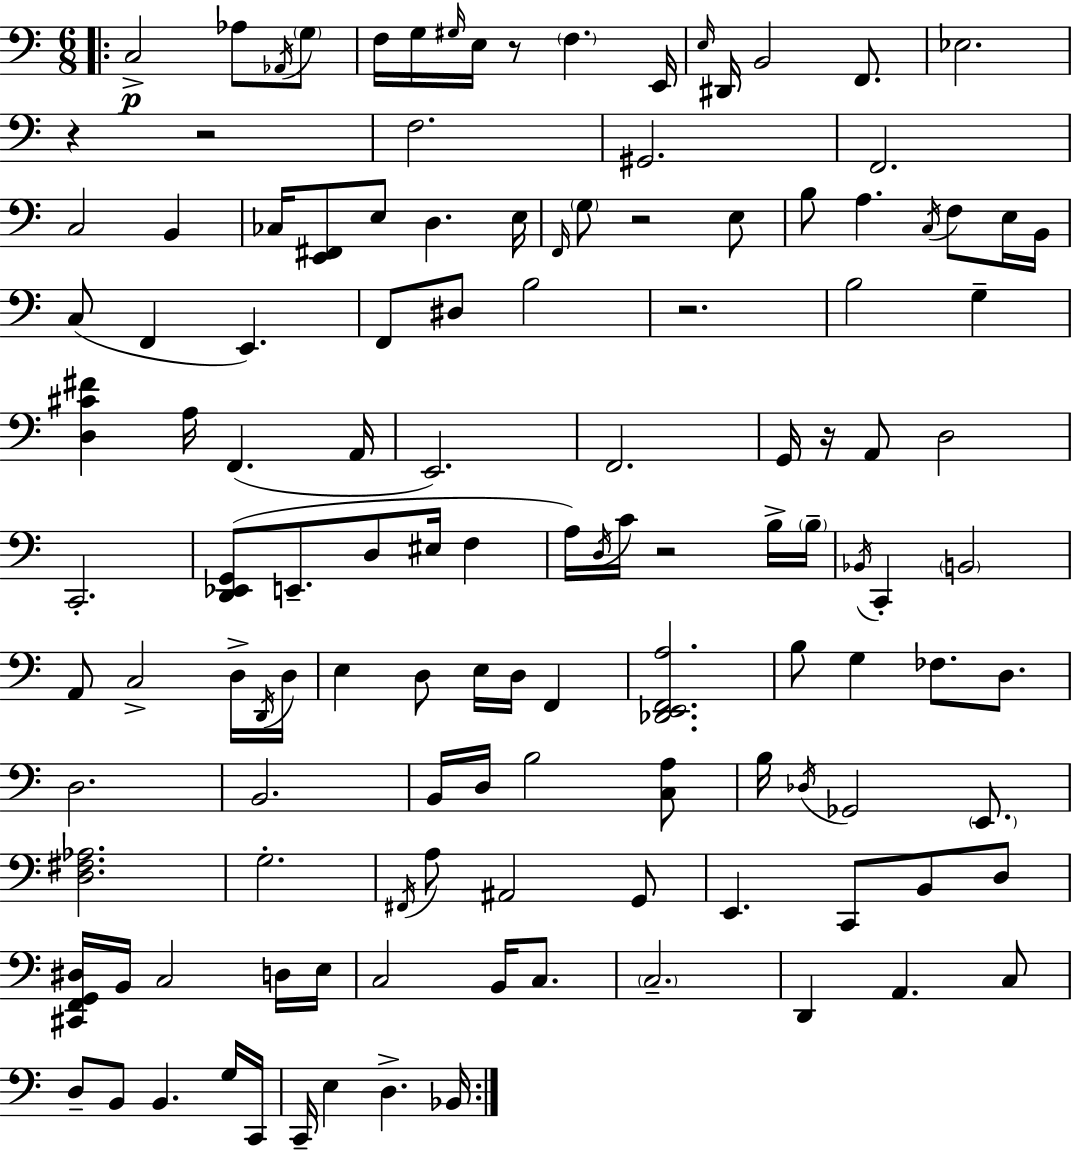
{
  \clef bass
  \numericTimeSignature
  \time 6/8
  \key c \major
  \repeat volta 2 { \bar ".|:" c2->\p aes8 \acciaccatura { aes,16 } \parenthesize g8 | f16 g16 \grace { gis16 } e16 r8 \parenthesize f4. e,16 | \grace { e16 } dis,16 b,2 f,8. | ees2. | \break r4 r2 | f2. | gis,2. | f,2. | \break c2 b,4 | ces16 <e, fis,>8 e8 d4. e16 | \grace { f,16 } \parenthesize g8 r2 e8 | b8 a4. \acciaccatura { c16 } f8 e16 b,16 | \break c8( f,4 e,4.) | f,8 dis8 b2 | r2. | b2 g4-- | \break <d cis' fis'>4 a16 f,4.( a,16 | e,2.) | f,2. | g,16 r16 a,8 d2 | \break c,2.-. | <d, ees, g,>8( e,8.-- d8 eis16 f4 | a16) \acciaccatura { d16 } c'16 r2 b16-> \parenthesize b16-- | \acciaccatura { bes,16 } c,4-. \parenthesize b,2 | \break a,8 c2-> d16-> \acciaccatura { d,16 } d16 | e4 d8 e16 d16 f,4 | <des, e, f, a>2. | b8 g4 fes8. d8. | \break d2. | b,2. | b,16 d16 b2 <c a>8 | b16 \acciaccatura { des16 } ges,2 \parenthesize e,8. | \break <d fis aes>2. | g2.-. | \acciaccatura { fis,16 } a8 ais,2 g,8 | e,4. c,8 b,8 d8 | \break <cis, f, g, dis>16 b,16 c2 d16 e16 | c2 b,16 c8. | \parenthesize c2.-- | d,4 a,4. c8 | \break d8-- b,8 b,4. g16 c,16 | c,16-- e4 d4.-> bes,16 | }
}